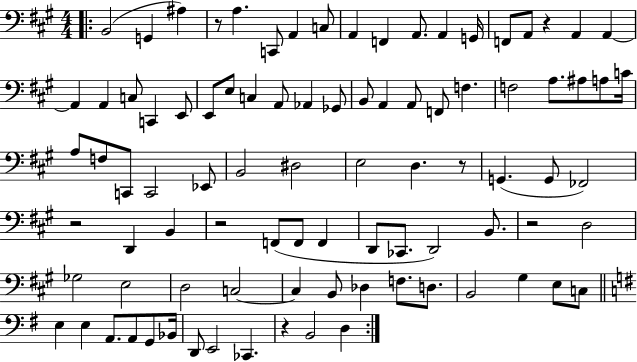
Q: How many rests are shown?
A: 7